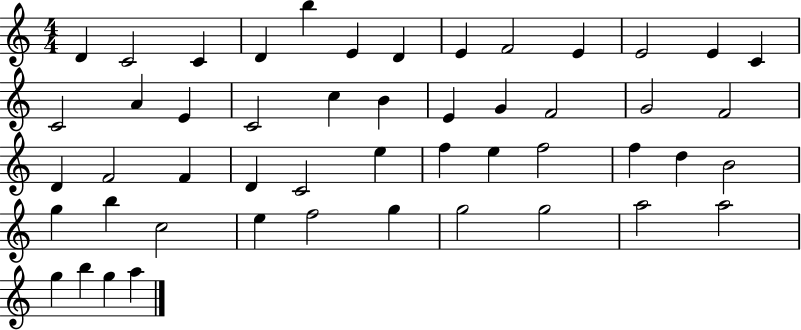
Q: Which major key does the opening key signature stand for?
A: C major